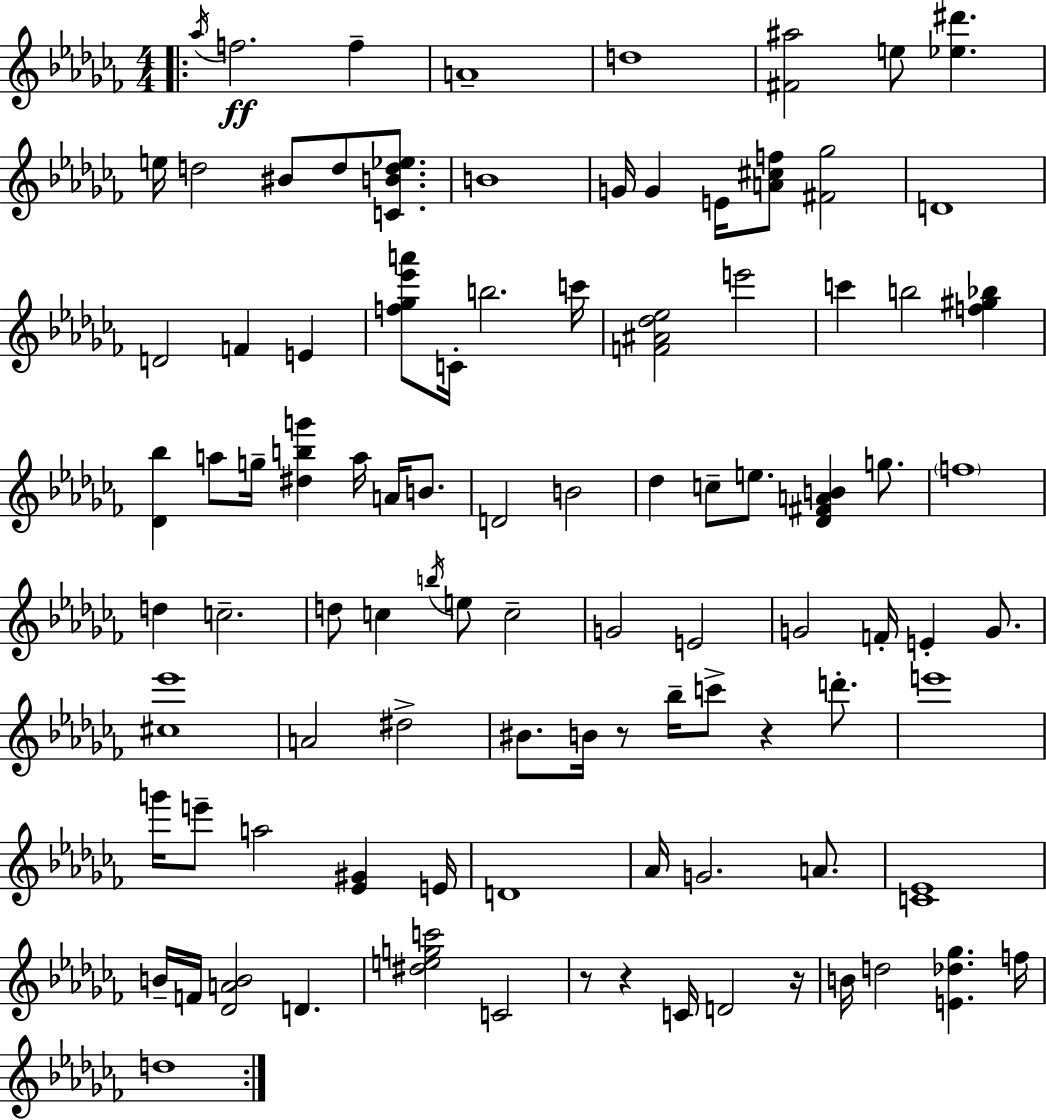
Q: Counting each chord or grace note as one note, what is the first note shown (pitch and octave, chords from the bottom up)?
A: Ab5